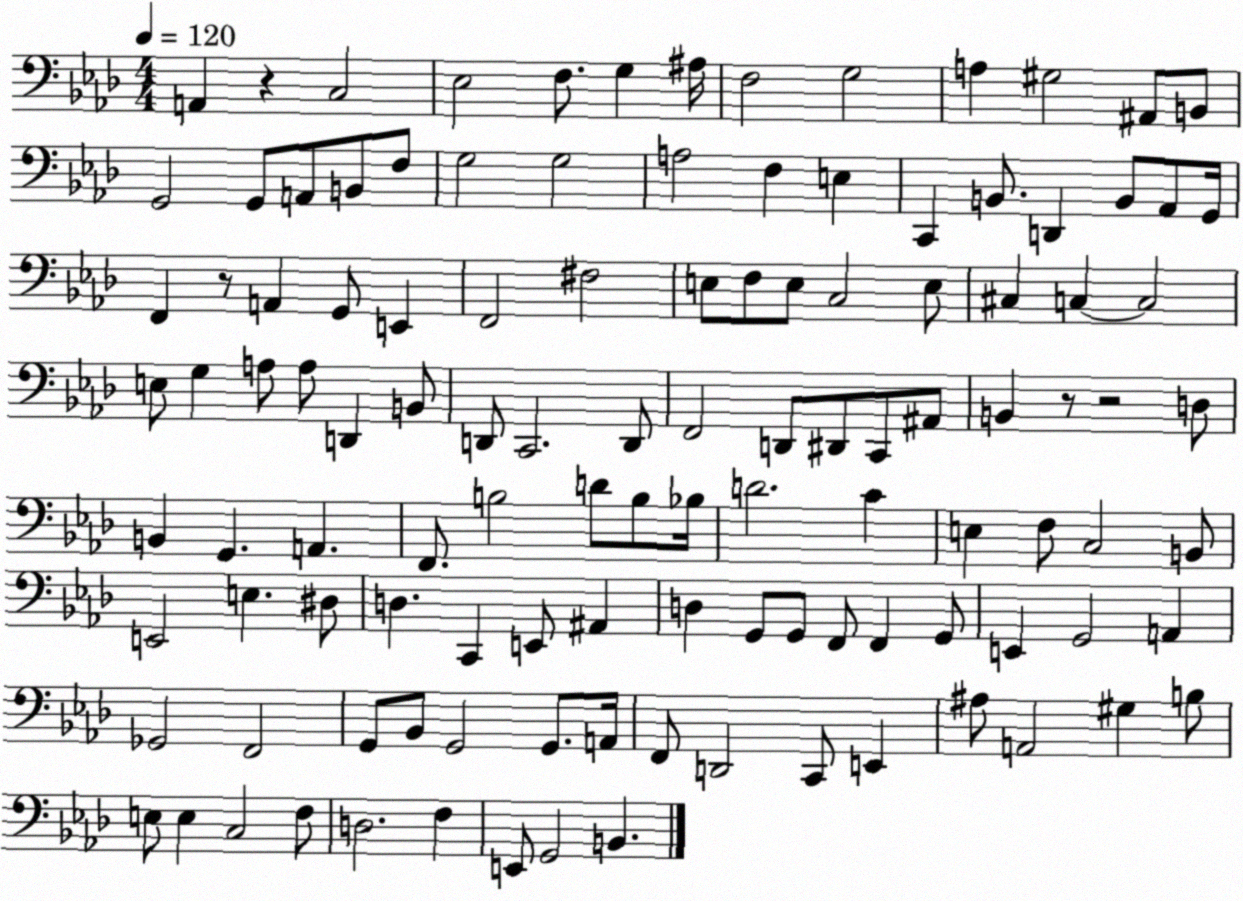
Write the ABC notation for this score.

X:1
T:
M:4/4
L:1/8
Q:1/4=120
K:Ab clef=bass
=A,,2 z2 C,4 | E,4 F,3/2 G,2 ^A,/2 | F,4 G,4 | =A,2 ^G,4 ^A,, =B,, |
G,,4 G,, =A,, =B,, F, | G,4 G,4 | =A,4 F,2 =E,2 | C,,2 =B,,3/2 =D,,2 =B,, A,, G,,/2 |
F,,2 z =A,,2 G,, =E,,2 | F,,4 ^F,4 | =E, F, =E, C,4 =E, | ^C,2 =C,2- =C,4 |
=E, G,2 =A, =A, =D,,2 =B,, | =D,, C,,6 =D,, | F,,4 =D,, ^D,, C,, ^A,, | =B,,2 z z4 =D, |
=B,,2 G,,3 =A,,3 | F,,3/2 =B,4 =D =B, _B,/2 | =D6 C2 | =E,2 F, C,4 =B,, |
=E,,4 =E,3 ^D, | =D,3 C,,2 =E,, ^A,,2 | =D,2 G,, G,, F,, F,,2 G,, | =E,,2 G,,4 =A,,2 |
_G,,4 F,,4 | G,, B,, G,,4 G,,3/2 =A,,/2 | F,, =D,,4 C,, =E,,2 | ^A, =A,,4 ^G,2 =B, |
=E, =E,2 C,4 F, | =D,6 F,2 | =E,, G,,4 =B,,3 |]